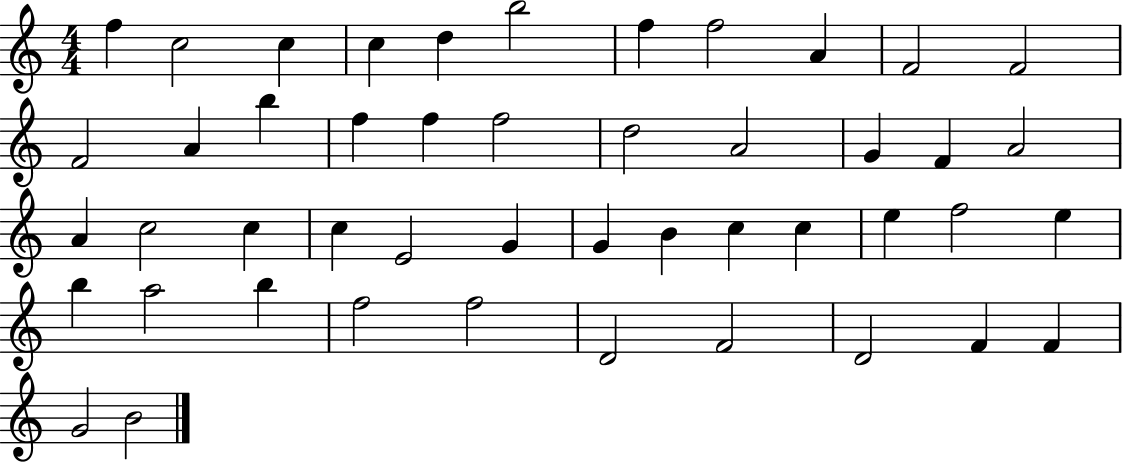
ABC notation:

X:1
T:
M:4/4
L:1/8
K:C
f2 c4 c2 | c2 d2 b4 | f2 f4 A2 | F4 F4 |
F4 A2 b2 | f2 f2 f4 | d4 A4 | G2 F2 A4 |
A2 c4 c2 | c2 E4 G2 | G2 B2 c2 c2 | e2 f4 e2 |
b2 a4 b2 | f4 f4 | D4 F4 | D4 F2 F2 |
G4 B4 |]